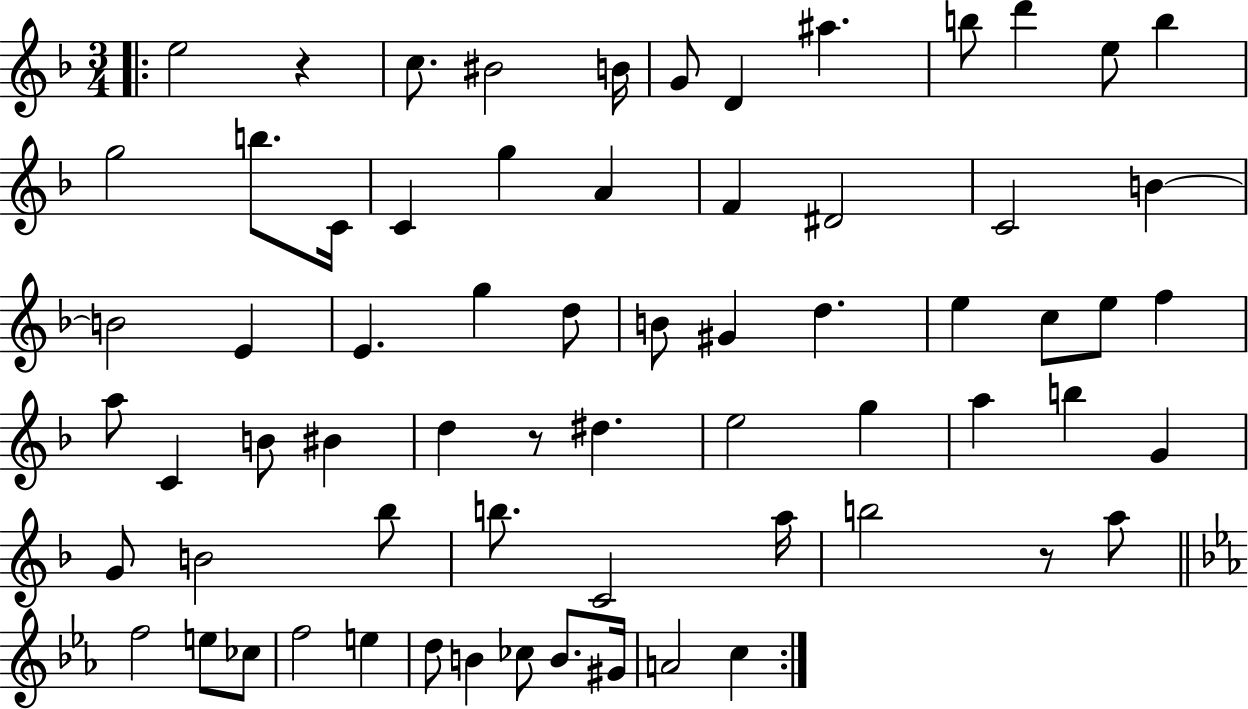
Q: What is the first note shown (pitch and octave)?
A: E5